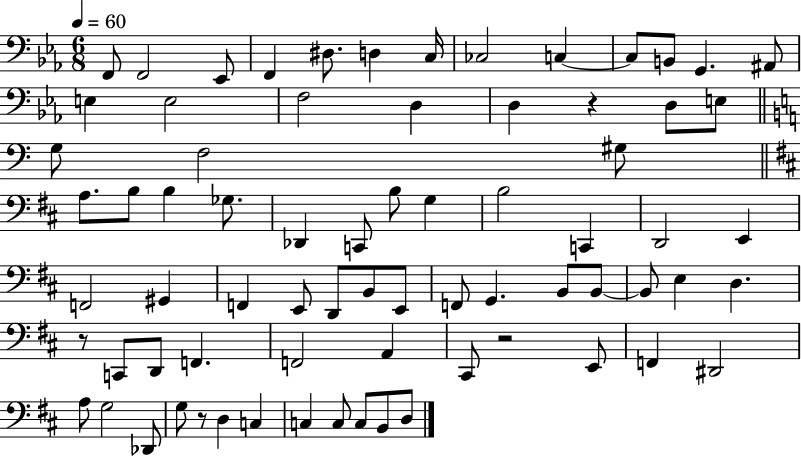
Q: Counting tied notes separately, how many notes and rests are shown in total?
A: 73